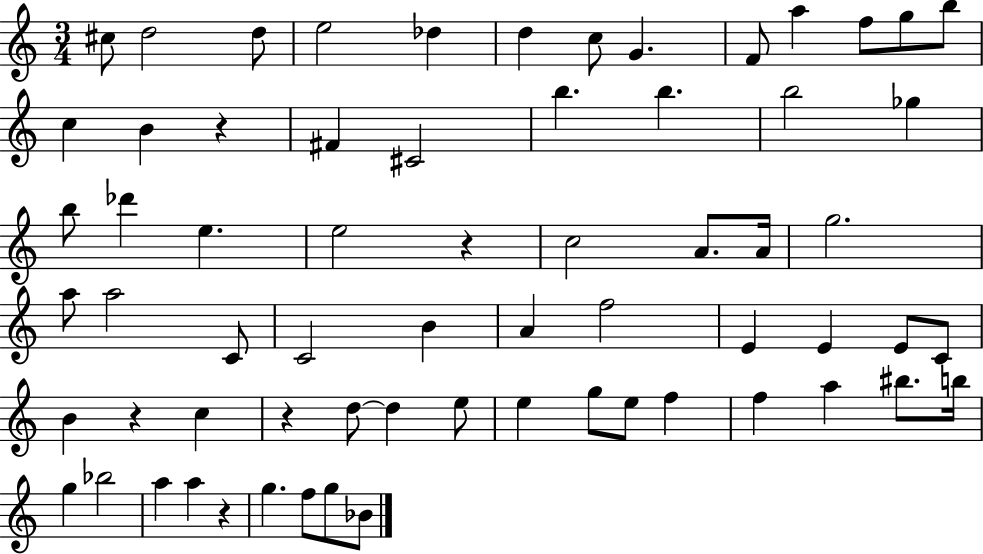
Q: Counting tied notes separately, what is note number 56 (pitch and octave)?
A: A5